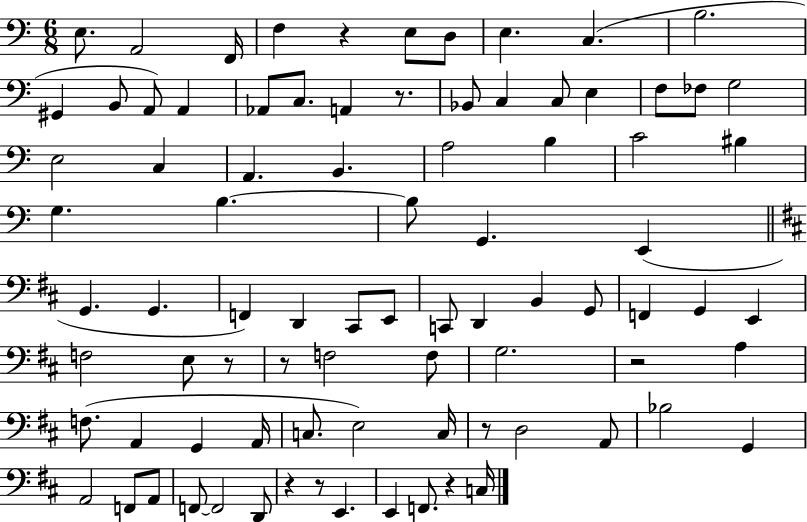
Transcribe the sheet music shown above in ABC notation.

X:1
T:
M:6/8
L:1/8
K:C clef=bass
E,3/2 A,,4 F,,/2 | F,2 z2 E, D, | E,3 (C,3 | B,6 |
^G,,2 B,, A,,) A,,2 | _A,, C,3/2 =A,,2 z3/2 | _B,, C,2 C, E,2 | F, _F, G,4 |
E,4 C,2 | A,,3 B,,3 | A,4 B,2 | C4 ^B,2 |
G,3 B,3- | B, G,,3 (E,,2 ||
K:Bm clef=bass
G,,3 G,,3 | =F,,2) D,,2 C,, E,, | =C,, D,,2 B,,2 G,, | =F,,2 G,,2 E,,2 |
=F,4 E, z | z =F,4 =F, | G,6 | z4 A,2 |
(=F,3/2 A,,2 G,,2 A,,/2 | =C,3/2 E,4) =C,/2 | z D,4 A,, | _B,4 G,,2 |
A,,4 =F,, A,, | =F,,- =F,,4 D,, | z2 z E,,3 | E,,2 =F,,3/2 z2 =C,/2 |]